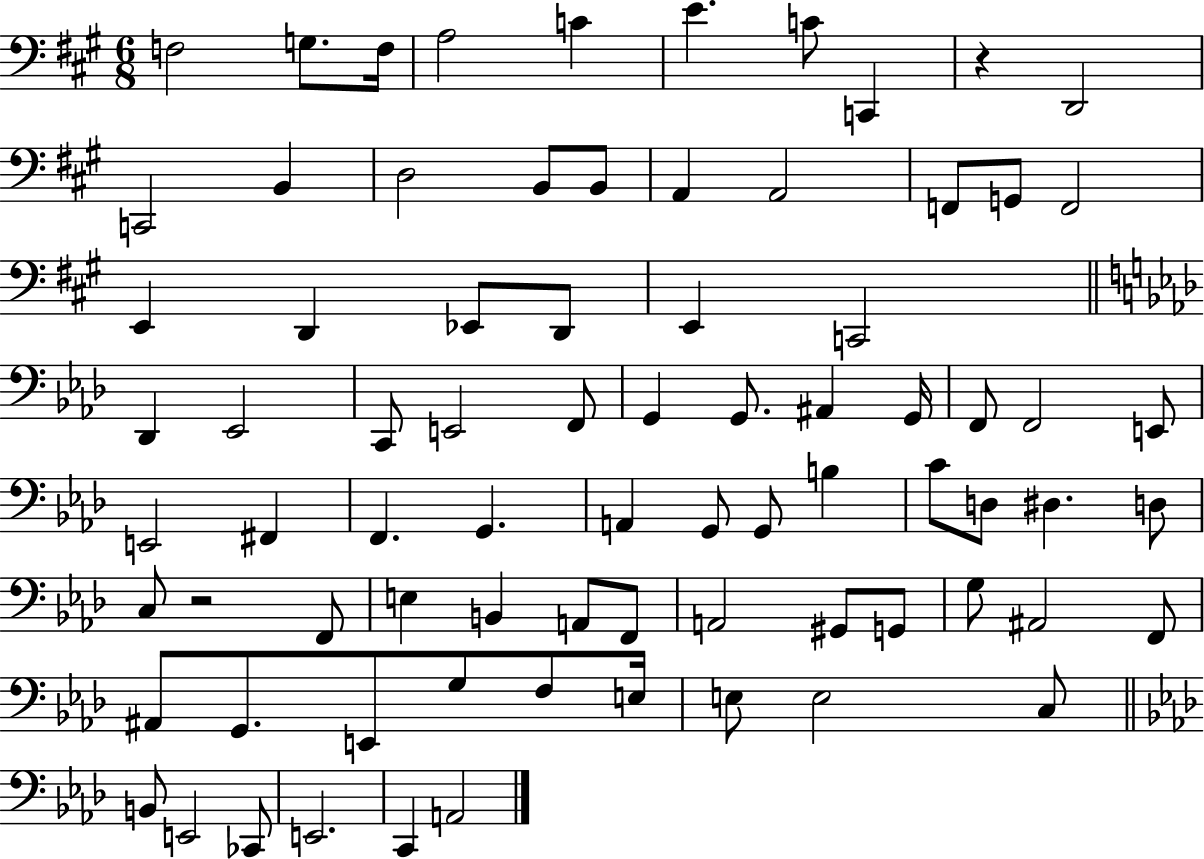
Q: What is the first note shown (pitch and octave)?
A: F3